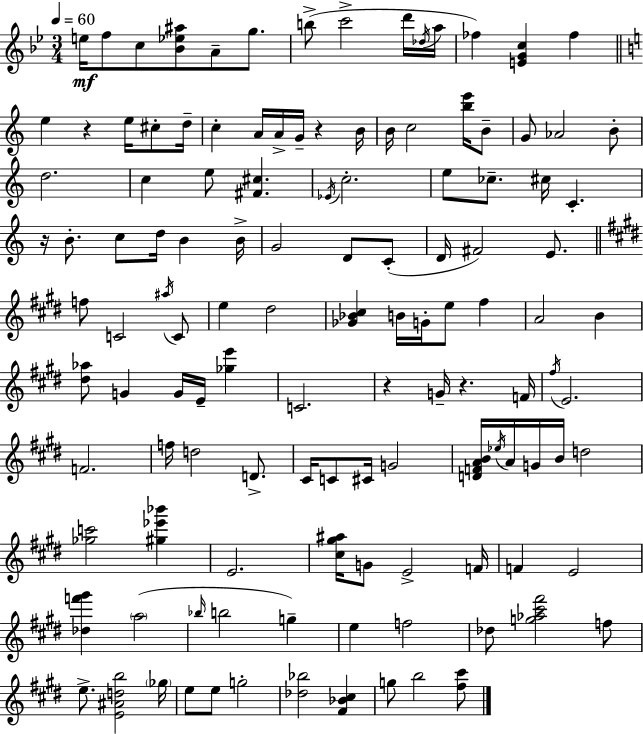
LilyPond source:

{
  \clef treble
  \numericTimeSignature
  \time 3/4
  \key g \minor
  \tempo 4 = 60
  e''16\mf f''8 c''8 <bes' ees'' ais''>8 a'8-- g''8. | b''8->( c'''2-> d'''16 \acciaccatura { des''16 } a''16 | fes''4) <e' g' c''>4 fes''4 | \bar "||" \break \key c \major e''4 r4 e''16 cis''8-. d''16-- | c''4-. a'16 a'16-> g'16-- r4 b'16 | b'16 c''2 <b'' e'''>16 b'8-- | g'8 aes'2 b'8-. | \break d''2. | c''4 e''8 <fis' cis''>4. | \acciaccatura { ees'16 } c''2.-. | e''8 ces''8.-- cis''16 c'4.-. | \break r16 b'8.-. c''8 d''16 b'4 b'16-> | g'2 d'8 c'8-.( | d'16 fis'2) e'8. | \bar "||" \break \key e \major f''8 c'2 \acciaccatura { ais''16 } c'8 | e''4 dis''2 | <ges' bes' cis''>4 b'16 g'16-. e''8 fis''4 | a'2 b'4 | \break <dis'' aes''>8 g'4 g'16 e'16-- <ges'' e'''>4 | c'2. | r4 g'16-- r4. f'16 | \acciaccatura { fis''16 } e'2. | \break f'2. | f''16 d''2 d'8.-> | cis'16 c'8 cis'16 g'2 | <d' f' a' b'>16 \acciaccatura { ees''16 } a'16 g'16 b'16 d''2 | \break <ges'' c'''>2 <gis'' ees''' bes'''>4 | e'2. | <cis'' gis'' ais''>16 g'8 e'2-> f'16 | f'4 e'2 | \break <des'' f''' gis'''>4 \parenthesize a''2( | \grace { bes''16 } b''2 g''4--) | e''4 f''2 | des''8 <g'' aes'' cis''' fis'''>2 f''8 | \break e''8.-> <e' ais' d'' b''>2 \parenthesize ges''16 | e''8 e''8 g''2-. | <des'' bes''>2 <fis' bes' cis''>4 | g''8 b''2 <fis'' cis'''>8 | \break \bar "|."
}